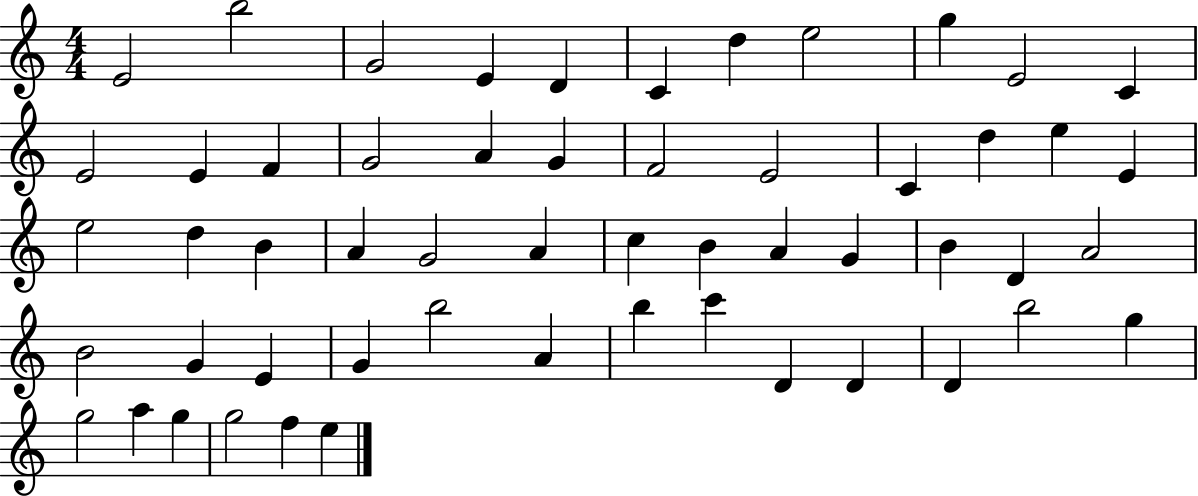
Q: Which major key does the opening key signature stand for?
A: C major